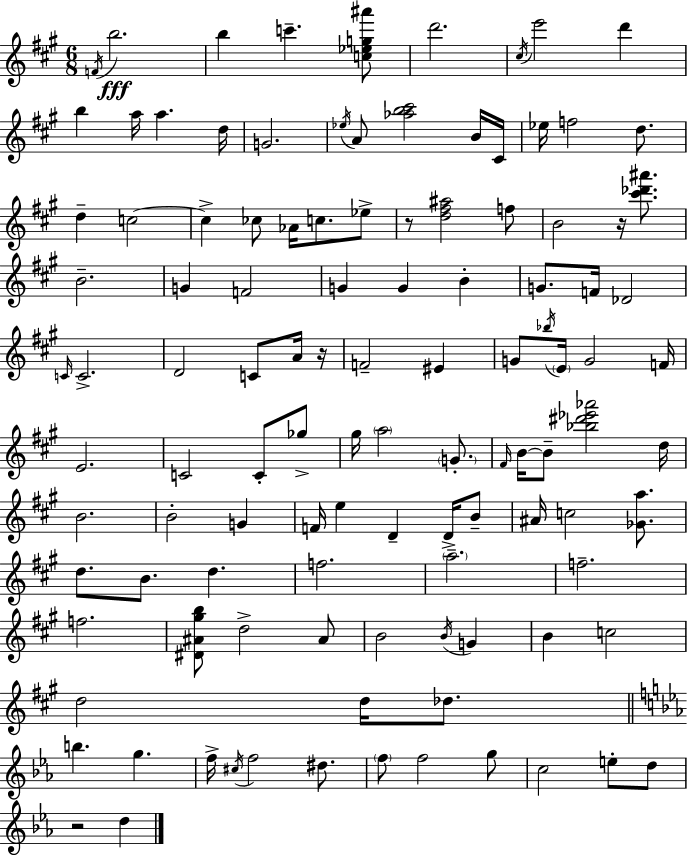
{F4/s} B5/h. B5/q C6/q. [C5,Eb5,G5,A#6]/e D6/h. {C#5/s} E6/h D6/q B5/q A5/s A5/q. D5/s G4/h. {Eb5/s} A4/e [Ab5,B5,C#6]/h B4/s C#4/s Eb5/s F5/h D5/e. D5/q C5/h C5/q Cb5/e Ab4/s C5/e. Eb5/e R/e [D5,F#5,A#5]/h F5/e B4/h R/s [C#6,Db6,A#6]/e. B4/h. G4/q F4/h G4/q G4/q B4/q G4/e. F4/s Db4/h {C4/s} C4/h. D4/h C4/e A4/s R/s F4/h E#4/q G4/e {Bb5/s} E4/s G4/h F4/s E4/h. C4/h C4/e Gb5/e G#5/s A5/h G4/e. {F#4/s} B4/s B4/e [Bb5,D#6,Eb6,Ab6]/h D5/s B4/h. B4/h G4/q F4/s E5/q D4/q D4/s B4/e A#4/s C5/h [Gb4,A5]/e. D5/e. B4/e. D5/q. F5/h. A5/h. F5/h. F5/h. [D#4,A#4,G#5,B5]/e D5/h A#4/e B4/h {B4/s} G4/q B4/q C5/h D5/h D5/s Db5/e. B5/q. G5/q. F5/s {C#5/s} F5/h D#5/e. F5/e F5/h G5/e C5/h E5/e D5/e R/h D5/q